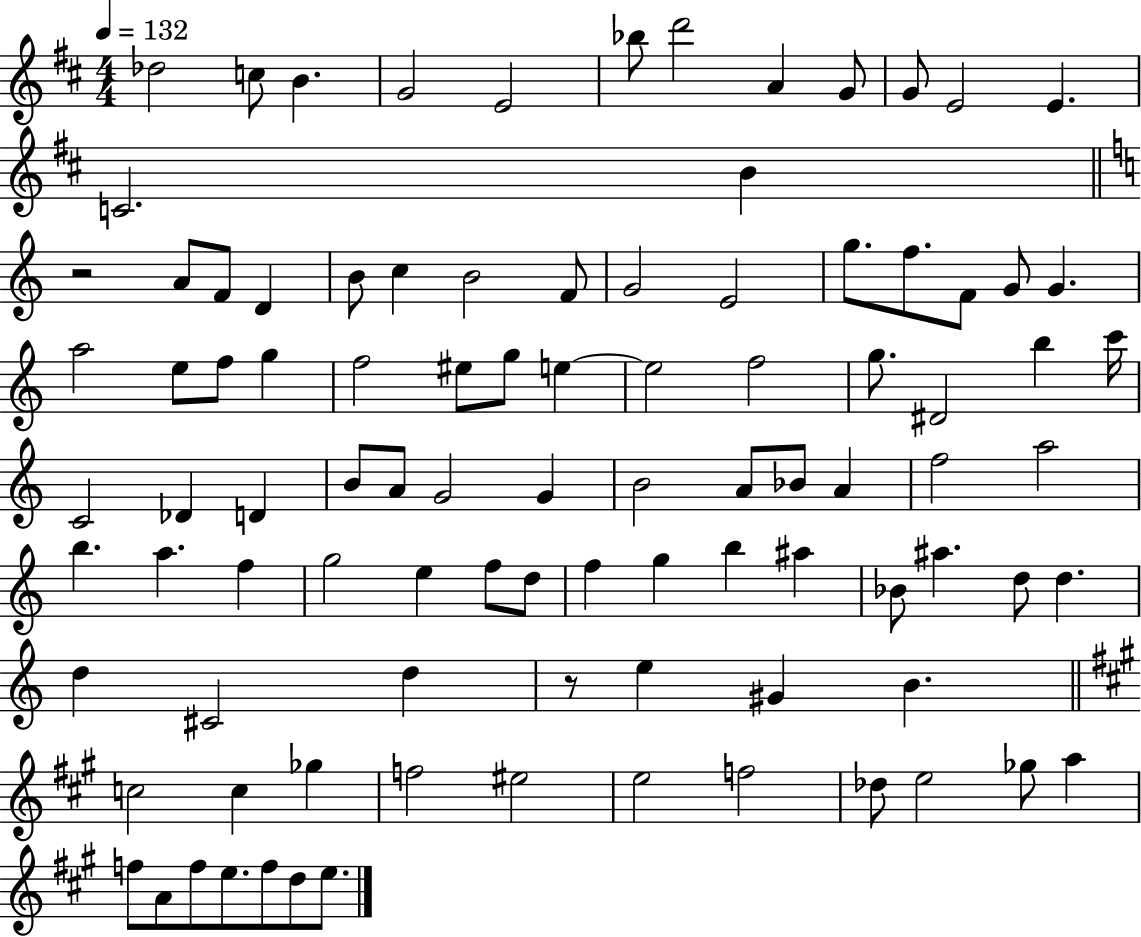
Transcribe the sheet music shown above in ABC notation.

X:1
T:
M:4/4
L:1/8
Q:1/4=132
K:D
_d4 =c B3 | G4 E4 | _b d'4 A2 G | G E4 E3 |
=C6 B2 ||
K:Am
z4 A F D2 | B c2 B4 F | G4 E4 | g3/2 f3/2 F G G3 |
a4 e f g2 | f4 ^e g =e2- | e4 f4 | g3/2 ^D4 b2 c'/2 |
C4 _D2 =D2 | B A G4 G2 | B4 A _B A2 | f4 a4 |
b3 a3 f2 | g4 e2 f d | f2 g2 b2 ^a2 | _B ^a3 d d3 |
d2 ^C4 d2 | z e2 ^G2 B3 ||
K:A
=c4 =c2 _g2 | =f4 ^e4 | e4 =f4 | _d e4 _g a2 |
=f A =f e3/2 =f d e3/2 |]